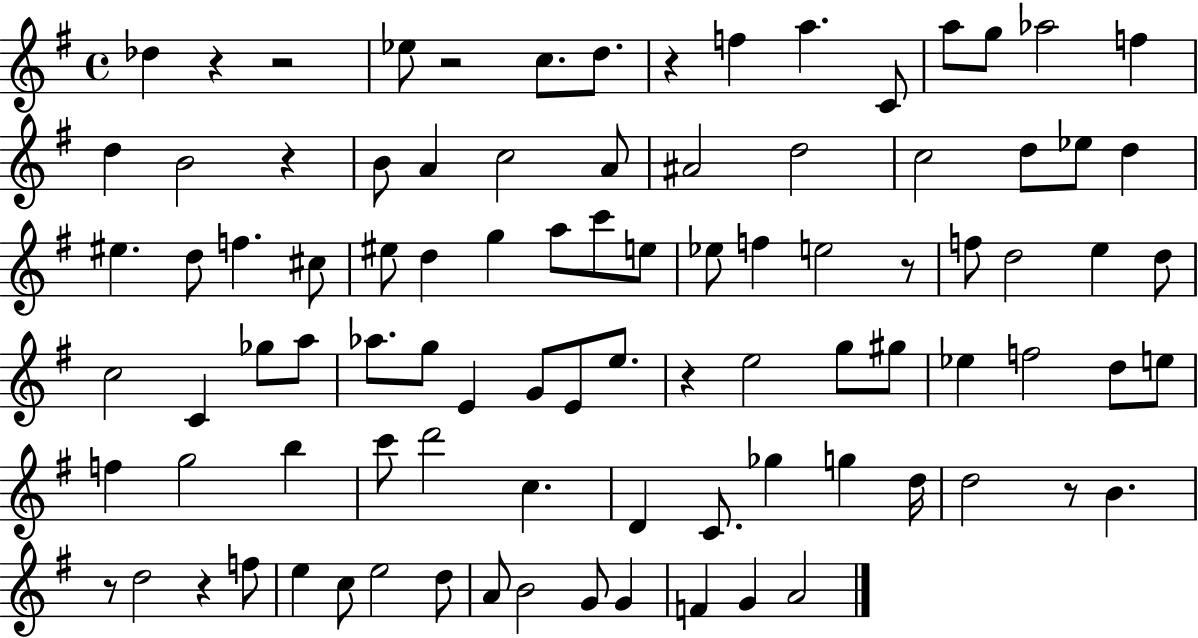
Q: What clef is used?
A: treble